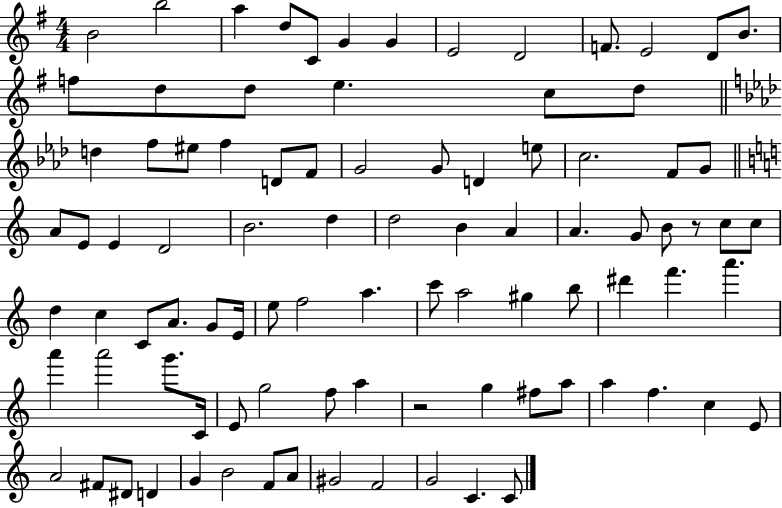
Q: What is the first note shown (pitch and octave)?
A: B4